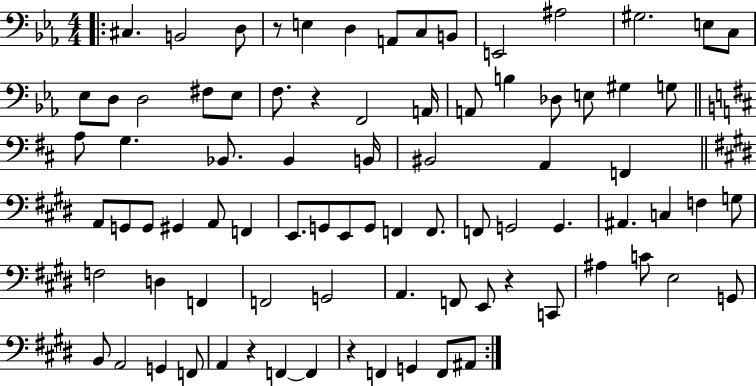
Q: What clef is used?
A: bass